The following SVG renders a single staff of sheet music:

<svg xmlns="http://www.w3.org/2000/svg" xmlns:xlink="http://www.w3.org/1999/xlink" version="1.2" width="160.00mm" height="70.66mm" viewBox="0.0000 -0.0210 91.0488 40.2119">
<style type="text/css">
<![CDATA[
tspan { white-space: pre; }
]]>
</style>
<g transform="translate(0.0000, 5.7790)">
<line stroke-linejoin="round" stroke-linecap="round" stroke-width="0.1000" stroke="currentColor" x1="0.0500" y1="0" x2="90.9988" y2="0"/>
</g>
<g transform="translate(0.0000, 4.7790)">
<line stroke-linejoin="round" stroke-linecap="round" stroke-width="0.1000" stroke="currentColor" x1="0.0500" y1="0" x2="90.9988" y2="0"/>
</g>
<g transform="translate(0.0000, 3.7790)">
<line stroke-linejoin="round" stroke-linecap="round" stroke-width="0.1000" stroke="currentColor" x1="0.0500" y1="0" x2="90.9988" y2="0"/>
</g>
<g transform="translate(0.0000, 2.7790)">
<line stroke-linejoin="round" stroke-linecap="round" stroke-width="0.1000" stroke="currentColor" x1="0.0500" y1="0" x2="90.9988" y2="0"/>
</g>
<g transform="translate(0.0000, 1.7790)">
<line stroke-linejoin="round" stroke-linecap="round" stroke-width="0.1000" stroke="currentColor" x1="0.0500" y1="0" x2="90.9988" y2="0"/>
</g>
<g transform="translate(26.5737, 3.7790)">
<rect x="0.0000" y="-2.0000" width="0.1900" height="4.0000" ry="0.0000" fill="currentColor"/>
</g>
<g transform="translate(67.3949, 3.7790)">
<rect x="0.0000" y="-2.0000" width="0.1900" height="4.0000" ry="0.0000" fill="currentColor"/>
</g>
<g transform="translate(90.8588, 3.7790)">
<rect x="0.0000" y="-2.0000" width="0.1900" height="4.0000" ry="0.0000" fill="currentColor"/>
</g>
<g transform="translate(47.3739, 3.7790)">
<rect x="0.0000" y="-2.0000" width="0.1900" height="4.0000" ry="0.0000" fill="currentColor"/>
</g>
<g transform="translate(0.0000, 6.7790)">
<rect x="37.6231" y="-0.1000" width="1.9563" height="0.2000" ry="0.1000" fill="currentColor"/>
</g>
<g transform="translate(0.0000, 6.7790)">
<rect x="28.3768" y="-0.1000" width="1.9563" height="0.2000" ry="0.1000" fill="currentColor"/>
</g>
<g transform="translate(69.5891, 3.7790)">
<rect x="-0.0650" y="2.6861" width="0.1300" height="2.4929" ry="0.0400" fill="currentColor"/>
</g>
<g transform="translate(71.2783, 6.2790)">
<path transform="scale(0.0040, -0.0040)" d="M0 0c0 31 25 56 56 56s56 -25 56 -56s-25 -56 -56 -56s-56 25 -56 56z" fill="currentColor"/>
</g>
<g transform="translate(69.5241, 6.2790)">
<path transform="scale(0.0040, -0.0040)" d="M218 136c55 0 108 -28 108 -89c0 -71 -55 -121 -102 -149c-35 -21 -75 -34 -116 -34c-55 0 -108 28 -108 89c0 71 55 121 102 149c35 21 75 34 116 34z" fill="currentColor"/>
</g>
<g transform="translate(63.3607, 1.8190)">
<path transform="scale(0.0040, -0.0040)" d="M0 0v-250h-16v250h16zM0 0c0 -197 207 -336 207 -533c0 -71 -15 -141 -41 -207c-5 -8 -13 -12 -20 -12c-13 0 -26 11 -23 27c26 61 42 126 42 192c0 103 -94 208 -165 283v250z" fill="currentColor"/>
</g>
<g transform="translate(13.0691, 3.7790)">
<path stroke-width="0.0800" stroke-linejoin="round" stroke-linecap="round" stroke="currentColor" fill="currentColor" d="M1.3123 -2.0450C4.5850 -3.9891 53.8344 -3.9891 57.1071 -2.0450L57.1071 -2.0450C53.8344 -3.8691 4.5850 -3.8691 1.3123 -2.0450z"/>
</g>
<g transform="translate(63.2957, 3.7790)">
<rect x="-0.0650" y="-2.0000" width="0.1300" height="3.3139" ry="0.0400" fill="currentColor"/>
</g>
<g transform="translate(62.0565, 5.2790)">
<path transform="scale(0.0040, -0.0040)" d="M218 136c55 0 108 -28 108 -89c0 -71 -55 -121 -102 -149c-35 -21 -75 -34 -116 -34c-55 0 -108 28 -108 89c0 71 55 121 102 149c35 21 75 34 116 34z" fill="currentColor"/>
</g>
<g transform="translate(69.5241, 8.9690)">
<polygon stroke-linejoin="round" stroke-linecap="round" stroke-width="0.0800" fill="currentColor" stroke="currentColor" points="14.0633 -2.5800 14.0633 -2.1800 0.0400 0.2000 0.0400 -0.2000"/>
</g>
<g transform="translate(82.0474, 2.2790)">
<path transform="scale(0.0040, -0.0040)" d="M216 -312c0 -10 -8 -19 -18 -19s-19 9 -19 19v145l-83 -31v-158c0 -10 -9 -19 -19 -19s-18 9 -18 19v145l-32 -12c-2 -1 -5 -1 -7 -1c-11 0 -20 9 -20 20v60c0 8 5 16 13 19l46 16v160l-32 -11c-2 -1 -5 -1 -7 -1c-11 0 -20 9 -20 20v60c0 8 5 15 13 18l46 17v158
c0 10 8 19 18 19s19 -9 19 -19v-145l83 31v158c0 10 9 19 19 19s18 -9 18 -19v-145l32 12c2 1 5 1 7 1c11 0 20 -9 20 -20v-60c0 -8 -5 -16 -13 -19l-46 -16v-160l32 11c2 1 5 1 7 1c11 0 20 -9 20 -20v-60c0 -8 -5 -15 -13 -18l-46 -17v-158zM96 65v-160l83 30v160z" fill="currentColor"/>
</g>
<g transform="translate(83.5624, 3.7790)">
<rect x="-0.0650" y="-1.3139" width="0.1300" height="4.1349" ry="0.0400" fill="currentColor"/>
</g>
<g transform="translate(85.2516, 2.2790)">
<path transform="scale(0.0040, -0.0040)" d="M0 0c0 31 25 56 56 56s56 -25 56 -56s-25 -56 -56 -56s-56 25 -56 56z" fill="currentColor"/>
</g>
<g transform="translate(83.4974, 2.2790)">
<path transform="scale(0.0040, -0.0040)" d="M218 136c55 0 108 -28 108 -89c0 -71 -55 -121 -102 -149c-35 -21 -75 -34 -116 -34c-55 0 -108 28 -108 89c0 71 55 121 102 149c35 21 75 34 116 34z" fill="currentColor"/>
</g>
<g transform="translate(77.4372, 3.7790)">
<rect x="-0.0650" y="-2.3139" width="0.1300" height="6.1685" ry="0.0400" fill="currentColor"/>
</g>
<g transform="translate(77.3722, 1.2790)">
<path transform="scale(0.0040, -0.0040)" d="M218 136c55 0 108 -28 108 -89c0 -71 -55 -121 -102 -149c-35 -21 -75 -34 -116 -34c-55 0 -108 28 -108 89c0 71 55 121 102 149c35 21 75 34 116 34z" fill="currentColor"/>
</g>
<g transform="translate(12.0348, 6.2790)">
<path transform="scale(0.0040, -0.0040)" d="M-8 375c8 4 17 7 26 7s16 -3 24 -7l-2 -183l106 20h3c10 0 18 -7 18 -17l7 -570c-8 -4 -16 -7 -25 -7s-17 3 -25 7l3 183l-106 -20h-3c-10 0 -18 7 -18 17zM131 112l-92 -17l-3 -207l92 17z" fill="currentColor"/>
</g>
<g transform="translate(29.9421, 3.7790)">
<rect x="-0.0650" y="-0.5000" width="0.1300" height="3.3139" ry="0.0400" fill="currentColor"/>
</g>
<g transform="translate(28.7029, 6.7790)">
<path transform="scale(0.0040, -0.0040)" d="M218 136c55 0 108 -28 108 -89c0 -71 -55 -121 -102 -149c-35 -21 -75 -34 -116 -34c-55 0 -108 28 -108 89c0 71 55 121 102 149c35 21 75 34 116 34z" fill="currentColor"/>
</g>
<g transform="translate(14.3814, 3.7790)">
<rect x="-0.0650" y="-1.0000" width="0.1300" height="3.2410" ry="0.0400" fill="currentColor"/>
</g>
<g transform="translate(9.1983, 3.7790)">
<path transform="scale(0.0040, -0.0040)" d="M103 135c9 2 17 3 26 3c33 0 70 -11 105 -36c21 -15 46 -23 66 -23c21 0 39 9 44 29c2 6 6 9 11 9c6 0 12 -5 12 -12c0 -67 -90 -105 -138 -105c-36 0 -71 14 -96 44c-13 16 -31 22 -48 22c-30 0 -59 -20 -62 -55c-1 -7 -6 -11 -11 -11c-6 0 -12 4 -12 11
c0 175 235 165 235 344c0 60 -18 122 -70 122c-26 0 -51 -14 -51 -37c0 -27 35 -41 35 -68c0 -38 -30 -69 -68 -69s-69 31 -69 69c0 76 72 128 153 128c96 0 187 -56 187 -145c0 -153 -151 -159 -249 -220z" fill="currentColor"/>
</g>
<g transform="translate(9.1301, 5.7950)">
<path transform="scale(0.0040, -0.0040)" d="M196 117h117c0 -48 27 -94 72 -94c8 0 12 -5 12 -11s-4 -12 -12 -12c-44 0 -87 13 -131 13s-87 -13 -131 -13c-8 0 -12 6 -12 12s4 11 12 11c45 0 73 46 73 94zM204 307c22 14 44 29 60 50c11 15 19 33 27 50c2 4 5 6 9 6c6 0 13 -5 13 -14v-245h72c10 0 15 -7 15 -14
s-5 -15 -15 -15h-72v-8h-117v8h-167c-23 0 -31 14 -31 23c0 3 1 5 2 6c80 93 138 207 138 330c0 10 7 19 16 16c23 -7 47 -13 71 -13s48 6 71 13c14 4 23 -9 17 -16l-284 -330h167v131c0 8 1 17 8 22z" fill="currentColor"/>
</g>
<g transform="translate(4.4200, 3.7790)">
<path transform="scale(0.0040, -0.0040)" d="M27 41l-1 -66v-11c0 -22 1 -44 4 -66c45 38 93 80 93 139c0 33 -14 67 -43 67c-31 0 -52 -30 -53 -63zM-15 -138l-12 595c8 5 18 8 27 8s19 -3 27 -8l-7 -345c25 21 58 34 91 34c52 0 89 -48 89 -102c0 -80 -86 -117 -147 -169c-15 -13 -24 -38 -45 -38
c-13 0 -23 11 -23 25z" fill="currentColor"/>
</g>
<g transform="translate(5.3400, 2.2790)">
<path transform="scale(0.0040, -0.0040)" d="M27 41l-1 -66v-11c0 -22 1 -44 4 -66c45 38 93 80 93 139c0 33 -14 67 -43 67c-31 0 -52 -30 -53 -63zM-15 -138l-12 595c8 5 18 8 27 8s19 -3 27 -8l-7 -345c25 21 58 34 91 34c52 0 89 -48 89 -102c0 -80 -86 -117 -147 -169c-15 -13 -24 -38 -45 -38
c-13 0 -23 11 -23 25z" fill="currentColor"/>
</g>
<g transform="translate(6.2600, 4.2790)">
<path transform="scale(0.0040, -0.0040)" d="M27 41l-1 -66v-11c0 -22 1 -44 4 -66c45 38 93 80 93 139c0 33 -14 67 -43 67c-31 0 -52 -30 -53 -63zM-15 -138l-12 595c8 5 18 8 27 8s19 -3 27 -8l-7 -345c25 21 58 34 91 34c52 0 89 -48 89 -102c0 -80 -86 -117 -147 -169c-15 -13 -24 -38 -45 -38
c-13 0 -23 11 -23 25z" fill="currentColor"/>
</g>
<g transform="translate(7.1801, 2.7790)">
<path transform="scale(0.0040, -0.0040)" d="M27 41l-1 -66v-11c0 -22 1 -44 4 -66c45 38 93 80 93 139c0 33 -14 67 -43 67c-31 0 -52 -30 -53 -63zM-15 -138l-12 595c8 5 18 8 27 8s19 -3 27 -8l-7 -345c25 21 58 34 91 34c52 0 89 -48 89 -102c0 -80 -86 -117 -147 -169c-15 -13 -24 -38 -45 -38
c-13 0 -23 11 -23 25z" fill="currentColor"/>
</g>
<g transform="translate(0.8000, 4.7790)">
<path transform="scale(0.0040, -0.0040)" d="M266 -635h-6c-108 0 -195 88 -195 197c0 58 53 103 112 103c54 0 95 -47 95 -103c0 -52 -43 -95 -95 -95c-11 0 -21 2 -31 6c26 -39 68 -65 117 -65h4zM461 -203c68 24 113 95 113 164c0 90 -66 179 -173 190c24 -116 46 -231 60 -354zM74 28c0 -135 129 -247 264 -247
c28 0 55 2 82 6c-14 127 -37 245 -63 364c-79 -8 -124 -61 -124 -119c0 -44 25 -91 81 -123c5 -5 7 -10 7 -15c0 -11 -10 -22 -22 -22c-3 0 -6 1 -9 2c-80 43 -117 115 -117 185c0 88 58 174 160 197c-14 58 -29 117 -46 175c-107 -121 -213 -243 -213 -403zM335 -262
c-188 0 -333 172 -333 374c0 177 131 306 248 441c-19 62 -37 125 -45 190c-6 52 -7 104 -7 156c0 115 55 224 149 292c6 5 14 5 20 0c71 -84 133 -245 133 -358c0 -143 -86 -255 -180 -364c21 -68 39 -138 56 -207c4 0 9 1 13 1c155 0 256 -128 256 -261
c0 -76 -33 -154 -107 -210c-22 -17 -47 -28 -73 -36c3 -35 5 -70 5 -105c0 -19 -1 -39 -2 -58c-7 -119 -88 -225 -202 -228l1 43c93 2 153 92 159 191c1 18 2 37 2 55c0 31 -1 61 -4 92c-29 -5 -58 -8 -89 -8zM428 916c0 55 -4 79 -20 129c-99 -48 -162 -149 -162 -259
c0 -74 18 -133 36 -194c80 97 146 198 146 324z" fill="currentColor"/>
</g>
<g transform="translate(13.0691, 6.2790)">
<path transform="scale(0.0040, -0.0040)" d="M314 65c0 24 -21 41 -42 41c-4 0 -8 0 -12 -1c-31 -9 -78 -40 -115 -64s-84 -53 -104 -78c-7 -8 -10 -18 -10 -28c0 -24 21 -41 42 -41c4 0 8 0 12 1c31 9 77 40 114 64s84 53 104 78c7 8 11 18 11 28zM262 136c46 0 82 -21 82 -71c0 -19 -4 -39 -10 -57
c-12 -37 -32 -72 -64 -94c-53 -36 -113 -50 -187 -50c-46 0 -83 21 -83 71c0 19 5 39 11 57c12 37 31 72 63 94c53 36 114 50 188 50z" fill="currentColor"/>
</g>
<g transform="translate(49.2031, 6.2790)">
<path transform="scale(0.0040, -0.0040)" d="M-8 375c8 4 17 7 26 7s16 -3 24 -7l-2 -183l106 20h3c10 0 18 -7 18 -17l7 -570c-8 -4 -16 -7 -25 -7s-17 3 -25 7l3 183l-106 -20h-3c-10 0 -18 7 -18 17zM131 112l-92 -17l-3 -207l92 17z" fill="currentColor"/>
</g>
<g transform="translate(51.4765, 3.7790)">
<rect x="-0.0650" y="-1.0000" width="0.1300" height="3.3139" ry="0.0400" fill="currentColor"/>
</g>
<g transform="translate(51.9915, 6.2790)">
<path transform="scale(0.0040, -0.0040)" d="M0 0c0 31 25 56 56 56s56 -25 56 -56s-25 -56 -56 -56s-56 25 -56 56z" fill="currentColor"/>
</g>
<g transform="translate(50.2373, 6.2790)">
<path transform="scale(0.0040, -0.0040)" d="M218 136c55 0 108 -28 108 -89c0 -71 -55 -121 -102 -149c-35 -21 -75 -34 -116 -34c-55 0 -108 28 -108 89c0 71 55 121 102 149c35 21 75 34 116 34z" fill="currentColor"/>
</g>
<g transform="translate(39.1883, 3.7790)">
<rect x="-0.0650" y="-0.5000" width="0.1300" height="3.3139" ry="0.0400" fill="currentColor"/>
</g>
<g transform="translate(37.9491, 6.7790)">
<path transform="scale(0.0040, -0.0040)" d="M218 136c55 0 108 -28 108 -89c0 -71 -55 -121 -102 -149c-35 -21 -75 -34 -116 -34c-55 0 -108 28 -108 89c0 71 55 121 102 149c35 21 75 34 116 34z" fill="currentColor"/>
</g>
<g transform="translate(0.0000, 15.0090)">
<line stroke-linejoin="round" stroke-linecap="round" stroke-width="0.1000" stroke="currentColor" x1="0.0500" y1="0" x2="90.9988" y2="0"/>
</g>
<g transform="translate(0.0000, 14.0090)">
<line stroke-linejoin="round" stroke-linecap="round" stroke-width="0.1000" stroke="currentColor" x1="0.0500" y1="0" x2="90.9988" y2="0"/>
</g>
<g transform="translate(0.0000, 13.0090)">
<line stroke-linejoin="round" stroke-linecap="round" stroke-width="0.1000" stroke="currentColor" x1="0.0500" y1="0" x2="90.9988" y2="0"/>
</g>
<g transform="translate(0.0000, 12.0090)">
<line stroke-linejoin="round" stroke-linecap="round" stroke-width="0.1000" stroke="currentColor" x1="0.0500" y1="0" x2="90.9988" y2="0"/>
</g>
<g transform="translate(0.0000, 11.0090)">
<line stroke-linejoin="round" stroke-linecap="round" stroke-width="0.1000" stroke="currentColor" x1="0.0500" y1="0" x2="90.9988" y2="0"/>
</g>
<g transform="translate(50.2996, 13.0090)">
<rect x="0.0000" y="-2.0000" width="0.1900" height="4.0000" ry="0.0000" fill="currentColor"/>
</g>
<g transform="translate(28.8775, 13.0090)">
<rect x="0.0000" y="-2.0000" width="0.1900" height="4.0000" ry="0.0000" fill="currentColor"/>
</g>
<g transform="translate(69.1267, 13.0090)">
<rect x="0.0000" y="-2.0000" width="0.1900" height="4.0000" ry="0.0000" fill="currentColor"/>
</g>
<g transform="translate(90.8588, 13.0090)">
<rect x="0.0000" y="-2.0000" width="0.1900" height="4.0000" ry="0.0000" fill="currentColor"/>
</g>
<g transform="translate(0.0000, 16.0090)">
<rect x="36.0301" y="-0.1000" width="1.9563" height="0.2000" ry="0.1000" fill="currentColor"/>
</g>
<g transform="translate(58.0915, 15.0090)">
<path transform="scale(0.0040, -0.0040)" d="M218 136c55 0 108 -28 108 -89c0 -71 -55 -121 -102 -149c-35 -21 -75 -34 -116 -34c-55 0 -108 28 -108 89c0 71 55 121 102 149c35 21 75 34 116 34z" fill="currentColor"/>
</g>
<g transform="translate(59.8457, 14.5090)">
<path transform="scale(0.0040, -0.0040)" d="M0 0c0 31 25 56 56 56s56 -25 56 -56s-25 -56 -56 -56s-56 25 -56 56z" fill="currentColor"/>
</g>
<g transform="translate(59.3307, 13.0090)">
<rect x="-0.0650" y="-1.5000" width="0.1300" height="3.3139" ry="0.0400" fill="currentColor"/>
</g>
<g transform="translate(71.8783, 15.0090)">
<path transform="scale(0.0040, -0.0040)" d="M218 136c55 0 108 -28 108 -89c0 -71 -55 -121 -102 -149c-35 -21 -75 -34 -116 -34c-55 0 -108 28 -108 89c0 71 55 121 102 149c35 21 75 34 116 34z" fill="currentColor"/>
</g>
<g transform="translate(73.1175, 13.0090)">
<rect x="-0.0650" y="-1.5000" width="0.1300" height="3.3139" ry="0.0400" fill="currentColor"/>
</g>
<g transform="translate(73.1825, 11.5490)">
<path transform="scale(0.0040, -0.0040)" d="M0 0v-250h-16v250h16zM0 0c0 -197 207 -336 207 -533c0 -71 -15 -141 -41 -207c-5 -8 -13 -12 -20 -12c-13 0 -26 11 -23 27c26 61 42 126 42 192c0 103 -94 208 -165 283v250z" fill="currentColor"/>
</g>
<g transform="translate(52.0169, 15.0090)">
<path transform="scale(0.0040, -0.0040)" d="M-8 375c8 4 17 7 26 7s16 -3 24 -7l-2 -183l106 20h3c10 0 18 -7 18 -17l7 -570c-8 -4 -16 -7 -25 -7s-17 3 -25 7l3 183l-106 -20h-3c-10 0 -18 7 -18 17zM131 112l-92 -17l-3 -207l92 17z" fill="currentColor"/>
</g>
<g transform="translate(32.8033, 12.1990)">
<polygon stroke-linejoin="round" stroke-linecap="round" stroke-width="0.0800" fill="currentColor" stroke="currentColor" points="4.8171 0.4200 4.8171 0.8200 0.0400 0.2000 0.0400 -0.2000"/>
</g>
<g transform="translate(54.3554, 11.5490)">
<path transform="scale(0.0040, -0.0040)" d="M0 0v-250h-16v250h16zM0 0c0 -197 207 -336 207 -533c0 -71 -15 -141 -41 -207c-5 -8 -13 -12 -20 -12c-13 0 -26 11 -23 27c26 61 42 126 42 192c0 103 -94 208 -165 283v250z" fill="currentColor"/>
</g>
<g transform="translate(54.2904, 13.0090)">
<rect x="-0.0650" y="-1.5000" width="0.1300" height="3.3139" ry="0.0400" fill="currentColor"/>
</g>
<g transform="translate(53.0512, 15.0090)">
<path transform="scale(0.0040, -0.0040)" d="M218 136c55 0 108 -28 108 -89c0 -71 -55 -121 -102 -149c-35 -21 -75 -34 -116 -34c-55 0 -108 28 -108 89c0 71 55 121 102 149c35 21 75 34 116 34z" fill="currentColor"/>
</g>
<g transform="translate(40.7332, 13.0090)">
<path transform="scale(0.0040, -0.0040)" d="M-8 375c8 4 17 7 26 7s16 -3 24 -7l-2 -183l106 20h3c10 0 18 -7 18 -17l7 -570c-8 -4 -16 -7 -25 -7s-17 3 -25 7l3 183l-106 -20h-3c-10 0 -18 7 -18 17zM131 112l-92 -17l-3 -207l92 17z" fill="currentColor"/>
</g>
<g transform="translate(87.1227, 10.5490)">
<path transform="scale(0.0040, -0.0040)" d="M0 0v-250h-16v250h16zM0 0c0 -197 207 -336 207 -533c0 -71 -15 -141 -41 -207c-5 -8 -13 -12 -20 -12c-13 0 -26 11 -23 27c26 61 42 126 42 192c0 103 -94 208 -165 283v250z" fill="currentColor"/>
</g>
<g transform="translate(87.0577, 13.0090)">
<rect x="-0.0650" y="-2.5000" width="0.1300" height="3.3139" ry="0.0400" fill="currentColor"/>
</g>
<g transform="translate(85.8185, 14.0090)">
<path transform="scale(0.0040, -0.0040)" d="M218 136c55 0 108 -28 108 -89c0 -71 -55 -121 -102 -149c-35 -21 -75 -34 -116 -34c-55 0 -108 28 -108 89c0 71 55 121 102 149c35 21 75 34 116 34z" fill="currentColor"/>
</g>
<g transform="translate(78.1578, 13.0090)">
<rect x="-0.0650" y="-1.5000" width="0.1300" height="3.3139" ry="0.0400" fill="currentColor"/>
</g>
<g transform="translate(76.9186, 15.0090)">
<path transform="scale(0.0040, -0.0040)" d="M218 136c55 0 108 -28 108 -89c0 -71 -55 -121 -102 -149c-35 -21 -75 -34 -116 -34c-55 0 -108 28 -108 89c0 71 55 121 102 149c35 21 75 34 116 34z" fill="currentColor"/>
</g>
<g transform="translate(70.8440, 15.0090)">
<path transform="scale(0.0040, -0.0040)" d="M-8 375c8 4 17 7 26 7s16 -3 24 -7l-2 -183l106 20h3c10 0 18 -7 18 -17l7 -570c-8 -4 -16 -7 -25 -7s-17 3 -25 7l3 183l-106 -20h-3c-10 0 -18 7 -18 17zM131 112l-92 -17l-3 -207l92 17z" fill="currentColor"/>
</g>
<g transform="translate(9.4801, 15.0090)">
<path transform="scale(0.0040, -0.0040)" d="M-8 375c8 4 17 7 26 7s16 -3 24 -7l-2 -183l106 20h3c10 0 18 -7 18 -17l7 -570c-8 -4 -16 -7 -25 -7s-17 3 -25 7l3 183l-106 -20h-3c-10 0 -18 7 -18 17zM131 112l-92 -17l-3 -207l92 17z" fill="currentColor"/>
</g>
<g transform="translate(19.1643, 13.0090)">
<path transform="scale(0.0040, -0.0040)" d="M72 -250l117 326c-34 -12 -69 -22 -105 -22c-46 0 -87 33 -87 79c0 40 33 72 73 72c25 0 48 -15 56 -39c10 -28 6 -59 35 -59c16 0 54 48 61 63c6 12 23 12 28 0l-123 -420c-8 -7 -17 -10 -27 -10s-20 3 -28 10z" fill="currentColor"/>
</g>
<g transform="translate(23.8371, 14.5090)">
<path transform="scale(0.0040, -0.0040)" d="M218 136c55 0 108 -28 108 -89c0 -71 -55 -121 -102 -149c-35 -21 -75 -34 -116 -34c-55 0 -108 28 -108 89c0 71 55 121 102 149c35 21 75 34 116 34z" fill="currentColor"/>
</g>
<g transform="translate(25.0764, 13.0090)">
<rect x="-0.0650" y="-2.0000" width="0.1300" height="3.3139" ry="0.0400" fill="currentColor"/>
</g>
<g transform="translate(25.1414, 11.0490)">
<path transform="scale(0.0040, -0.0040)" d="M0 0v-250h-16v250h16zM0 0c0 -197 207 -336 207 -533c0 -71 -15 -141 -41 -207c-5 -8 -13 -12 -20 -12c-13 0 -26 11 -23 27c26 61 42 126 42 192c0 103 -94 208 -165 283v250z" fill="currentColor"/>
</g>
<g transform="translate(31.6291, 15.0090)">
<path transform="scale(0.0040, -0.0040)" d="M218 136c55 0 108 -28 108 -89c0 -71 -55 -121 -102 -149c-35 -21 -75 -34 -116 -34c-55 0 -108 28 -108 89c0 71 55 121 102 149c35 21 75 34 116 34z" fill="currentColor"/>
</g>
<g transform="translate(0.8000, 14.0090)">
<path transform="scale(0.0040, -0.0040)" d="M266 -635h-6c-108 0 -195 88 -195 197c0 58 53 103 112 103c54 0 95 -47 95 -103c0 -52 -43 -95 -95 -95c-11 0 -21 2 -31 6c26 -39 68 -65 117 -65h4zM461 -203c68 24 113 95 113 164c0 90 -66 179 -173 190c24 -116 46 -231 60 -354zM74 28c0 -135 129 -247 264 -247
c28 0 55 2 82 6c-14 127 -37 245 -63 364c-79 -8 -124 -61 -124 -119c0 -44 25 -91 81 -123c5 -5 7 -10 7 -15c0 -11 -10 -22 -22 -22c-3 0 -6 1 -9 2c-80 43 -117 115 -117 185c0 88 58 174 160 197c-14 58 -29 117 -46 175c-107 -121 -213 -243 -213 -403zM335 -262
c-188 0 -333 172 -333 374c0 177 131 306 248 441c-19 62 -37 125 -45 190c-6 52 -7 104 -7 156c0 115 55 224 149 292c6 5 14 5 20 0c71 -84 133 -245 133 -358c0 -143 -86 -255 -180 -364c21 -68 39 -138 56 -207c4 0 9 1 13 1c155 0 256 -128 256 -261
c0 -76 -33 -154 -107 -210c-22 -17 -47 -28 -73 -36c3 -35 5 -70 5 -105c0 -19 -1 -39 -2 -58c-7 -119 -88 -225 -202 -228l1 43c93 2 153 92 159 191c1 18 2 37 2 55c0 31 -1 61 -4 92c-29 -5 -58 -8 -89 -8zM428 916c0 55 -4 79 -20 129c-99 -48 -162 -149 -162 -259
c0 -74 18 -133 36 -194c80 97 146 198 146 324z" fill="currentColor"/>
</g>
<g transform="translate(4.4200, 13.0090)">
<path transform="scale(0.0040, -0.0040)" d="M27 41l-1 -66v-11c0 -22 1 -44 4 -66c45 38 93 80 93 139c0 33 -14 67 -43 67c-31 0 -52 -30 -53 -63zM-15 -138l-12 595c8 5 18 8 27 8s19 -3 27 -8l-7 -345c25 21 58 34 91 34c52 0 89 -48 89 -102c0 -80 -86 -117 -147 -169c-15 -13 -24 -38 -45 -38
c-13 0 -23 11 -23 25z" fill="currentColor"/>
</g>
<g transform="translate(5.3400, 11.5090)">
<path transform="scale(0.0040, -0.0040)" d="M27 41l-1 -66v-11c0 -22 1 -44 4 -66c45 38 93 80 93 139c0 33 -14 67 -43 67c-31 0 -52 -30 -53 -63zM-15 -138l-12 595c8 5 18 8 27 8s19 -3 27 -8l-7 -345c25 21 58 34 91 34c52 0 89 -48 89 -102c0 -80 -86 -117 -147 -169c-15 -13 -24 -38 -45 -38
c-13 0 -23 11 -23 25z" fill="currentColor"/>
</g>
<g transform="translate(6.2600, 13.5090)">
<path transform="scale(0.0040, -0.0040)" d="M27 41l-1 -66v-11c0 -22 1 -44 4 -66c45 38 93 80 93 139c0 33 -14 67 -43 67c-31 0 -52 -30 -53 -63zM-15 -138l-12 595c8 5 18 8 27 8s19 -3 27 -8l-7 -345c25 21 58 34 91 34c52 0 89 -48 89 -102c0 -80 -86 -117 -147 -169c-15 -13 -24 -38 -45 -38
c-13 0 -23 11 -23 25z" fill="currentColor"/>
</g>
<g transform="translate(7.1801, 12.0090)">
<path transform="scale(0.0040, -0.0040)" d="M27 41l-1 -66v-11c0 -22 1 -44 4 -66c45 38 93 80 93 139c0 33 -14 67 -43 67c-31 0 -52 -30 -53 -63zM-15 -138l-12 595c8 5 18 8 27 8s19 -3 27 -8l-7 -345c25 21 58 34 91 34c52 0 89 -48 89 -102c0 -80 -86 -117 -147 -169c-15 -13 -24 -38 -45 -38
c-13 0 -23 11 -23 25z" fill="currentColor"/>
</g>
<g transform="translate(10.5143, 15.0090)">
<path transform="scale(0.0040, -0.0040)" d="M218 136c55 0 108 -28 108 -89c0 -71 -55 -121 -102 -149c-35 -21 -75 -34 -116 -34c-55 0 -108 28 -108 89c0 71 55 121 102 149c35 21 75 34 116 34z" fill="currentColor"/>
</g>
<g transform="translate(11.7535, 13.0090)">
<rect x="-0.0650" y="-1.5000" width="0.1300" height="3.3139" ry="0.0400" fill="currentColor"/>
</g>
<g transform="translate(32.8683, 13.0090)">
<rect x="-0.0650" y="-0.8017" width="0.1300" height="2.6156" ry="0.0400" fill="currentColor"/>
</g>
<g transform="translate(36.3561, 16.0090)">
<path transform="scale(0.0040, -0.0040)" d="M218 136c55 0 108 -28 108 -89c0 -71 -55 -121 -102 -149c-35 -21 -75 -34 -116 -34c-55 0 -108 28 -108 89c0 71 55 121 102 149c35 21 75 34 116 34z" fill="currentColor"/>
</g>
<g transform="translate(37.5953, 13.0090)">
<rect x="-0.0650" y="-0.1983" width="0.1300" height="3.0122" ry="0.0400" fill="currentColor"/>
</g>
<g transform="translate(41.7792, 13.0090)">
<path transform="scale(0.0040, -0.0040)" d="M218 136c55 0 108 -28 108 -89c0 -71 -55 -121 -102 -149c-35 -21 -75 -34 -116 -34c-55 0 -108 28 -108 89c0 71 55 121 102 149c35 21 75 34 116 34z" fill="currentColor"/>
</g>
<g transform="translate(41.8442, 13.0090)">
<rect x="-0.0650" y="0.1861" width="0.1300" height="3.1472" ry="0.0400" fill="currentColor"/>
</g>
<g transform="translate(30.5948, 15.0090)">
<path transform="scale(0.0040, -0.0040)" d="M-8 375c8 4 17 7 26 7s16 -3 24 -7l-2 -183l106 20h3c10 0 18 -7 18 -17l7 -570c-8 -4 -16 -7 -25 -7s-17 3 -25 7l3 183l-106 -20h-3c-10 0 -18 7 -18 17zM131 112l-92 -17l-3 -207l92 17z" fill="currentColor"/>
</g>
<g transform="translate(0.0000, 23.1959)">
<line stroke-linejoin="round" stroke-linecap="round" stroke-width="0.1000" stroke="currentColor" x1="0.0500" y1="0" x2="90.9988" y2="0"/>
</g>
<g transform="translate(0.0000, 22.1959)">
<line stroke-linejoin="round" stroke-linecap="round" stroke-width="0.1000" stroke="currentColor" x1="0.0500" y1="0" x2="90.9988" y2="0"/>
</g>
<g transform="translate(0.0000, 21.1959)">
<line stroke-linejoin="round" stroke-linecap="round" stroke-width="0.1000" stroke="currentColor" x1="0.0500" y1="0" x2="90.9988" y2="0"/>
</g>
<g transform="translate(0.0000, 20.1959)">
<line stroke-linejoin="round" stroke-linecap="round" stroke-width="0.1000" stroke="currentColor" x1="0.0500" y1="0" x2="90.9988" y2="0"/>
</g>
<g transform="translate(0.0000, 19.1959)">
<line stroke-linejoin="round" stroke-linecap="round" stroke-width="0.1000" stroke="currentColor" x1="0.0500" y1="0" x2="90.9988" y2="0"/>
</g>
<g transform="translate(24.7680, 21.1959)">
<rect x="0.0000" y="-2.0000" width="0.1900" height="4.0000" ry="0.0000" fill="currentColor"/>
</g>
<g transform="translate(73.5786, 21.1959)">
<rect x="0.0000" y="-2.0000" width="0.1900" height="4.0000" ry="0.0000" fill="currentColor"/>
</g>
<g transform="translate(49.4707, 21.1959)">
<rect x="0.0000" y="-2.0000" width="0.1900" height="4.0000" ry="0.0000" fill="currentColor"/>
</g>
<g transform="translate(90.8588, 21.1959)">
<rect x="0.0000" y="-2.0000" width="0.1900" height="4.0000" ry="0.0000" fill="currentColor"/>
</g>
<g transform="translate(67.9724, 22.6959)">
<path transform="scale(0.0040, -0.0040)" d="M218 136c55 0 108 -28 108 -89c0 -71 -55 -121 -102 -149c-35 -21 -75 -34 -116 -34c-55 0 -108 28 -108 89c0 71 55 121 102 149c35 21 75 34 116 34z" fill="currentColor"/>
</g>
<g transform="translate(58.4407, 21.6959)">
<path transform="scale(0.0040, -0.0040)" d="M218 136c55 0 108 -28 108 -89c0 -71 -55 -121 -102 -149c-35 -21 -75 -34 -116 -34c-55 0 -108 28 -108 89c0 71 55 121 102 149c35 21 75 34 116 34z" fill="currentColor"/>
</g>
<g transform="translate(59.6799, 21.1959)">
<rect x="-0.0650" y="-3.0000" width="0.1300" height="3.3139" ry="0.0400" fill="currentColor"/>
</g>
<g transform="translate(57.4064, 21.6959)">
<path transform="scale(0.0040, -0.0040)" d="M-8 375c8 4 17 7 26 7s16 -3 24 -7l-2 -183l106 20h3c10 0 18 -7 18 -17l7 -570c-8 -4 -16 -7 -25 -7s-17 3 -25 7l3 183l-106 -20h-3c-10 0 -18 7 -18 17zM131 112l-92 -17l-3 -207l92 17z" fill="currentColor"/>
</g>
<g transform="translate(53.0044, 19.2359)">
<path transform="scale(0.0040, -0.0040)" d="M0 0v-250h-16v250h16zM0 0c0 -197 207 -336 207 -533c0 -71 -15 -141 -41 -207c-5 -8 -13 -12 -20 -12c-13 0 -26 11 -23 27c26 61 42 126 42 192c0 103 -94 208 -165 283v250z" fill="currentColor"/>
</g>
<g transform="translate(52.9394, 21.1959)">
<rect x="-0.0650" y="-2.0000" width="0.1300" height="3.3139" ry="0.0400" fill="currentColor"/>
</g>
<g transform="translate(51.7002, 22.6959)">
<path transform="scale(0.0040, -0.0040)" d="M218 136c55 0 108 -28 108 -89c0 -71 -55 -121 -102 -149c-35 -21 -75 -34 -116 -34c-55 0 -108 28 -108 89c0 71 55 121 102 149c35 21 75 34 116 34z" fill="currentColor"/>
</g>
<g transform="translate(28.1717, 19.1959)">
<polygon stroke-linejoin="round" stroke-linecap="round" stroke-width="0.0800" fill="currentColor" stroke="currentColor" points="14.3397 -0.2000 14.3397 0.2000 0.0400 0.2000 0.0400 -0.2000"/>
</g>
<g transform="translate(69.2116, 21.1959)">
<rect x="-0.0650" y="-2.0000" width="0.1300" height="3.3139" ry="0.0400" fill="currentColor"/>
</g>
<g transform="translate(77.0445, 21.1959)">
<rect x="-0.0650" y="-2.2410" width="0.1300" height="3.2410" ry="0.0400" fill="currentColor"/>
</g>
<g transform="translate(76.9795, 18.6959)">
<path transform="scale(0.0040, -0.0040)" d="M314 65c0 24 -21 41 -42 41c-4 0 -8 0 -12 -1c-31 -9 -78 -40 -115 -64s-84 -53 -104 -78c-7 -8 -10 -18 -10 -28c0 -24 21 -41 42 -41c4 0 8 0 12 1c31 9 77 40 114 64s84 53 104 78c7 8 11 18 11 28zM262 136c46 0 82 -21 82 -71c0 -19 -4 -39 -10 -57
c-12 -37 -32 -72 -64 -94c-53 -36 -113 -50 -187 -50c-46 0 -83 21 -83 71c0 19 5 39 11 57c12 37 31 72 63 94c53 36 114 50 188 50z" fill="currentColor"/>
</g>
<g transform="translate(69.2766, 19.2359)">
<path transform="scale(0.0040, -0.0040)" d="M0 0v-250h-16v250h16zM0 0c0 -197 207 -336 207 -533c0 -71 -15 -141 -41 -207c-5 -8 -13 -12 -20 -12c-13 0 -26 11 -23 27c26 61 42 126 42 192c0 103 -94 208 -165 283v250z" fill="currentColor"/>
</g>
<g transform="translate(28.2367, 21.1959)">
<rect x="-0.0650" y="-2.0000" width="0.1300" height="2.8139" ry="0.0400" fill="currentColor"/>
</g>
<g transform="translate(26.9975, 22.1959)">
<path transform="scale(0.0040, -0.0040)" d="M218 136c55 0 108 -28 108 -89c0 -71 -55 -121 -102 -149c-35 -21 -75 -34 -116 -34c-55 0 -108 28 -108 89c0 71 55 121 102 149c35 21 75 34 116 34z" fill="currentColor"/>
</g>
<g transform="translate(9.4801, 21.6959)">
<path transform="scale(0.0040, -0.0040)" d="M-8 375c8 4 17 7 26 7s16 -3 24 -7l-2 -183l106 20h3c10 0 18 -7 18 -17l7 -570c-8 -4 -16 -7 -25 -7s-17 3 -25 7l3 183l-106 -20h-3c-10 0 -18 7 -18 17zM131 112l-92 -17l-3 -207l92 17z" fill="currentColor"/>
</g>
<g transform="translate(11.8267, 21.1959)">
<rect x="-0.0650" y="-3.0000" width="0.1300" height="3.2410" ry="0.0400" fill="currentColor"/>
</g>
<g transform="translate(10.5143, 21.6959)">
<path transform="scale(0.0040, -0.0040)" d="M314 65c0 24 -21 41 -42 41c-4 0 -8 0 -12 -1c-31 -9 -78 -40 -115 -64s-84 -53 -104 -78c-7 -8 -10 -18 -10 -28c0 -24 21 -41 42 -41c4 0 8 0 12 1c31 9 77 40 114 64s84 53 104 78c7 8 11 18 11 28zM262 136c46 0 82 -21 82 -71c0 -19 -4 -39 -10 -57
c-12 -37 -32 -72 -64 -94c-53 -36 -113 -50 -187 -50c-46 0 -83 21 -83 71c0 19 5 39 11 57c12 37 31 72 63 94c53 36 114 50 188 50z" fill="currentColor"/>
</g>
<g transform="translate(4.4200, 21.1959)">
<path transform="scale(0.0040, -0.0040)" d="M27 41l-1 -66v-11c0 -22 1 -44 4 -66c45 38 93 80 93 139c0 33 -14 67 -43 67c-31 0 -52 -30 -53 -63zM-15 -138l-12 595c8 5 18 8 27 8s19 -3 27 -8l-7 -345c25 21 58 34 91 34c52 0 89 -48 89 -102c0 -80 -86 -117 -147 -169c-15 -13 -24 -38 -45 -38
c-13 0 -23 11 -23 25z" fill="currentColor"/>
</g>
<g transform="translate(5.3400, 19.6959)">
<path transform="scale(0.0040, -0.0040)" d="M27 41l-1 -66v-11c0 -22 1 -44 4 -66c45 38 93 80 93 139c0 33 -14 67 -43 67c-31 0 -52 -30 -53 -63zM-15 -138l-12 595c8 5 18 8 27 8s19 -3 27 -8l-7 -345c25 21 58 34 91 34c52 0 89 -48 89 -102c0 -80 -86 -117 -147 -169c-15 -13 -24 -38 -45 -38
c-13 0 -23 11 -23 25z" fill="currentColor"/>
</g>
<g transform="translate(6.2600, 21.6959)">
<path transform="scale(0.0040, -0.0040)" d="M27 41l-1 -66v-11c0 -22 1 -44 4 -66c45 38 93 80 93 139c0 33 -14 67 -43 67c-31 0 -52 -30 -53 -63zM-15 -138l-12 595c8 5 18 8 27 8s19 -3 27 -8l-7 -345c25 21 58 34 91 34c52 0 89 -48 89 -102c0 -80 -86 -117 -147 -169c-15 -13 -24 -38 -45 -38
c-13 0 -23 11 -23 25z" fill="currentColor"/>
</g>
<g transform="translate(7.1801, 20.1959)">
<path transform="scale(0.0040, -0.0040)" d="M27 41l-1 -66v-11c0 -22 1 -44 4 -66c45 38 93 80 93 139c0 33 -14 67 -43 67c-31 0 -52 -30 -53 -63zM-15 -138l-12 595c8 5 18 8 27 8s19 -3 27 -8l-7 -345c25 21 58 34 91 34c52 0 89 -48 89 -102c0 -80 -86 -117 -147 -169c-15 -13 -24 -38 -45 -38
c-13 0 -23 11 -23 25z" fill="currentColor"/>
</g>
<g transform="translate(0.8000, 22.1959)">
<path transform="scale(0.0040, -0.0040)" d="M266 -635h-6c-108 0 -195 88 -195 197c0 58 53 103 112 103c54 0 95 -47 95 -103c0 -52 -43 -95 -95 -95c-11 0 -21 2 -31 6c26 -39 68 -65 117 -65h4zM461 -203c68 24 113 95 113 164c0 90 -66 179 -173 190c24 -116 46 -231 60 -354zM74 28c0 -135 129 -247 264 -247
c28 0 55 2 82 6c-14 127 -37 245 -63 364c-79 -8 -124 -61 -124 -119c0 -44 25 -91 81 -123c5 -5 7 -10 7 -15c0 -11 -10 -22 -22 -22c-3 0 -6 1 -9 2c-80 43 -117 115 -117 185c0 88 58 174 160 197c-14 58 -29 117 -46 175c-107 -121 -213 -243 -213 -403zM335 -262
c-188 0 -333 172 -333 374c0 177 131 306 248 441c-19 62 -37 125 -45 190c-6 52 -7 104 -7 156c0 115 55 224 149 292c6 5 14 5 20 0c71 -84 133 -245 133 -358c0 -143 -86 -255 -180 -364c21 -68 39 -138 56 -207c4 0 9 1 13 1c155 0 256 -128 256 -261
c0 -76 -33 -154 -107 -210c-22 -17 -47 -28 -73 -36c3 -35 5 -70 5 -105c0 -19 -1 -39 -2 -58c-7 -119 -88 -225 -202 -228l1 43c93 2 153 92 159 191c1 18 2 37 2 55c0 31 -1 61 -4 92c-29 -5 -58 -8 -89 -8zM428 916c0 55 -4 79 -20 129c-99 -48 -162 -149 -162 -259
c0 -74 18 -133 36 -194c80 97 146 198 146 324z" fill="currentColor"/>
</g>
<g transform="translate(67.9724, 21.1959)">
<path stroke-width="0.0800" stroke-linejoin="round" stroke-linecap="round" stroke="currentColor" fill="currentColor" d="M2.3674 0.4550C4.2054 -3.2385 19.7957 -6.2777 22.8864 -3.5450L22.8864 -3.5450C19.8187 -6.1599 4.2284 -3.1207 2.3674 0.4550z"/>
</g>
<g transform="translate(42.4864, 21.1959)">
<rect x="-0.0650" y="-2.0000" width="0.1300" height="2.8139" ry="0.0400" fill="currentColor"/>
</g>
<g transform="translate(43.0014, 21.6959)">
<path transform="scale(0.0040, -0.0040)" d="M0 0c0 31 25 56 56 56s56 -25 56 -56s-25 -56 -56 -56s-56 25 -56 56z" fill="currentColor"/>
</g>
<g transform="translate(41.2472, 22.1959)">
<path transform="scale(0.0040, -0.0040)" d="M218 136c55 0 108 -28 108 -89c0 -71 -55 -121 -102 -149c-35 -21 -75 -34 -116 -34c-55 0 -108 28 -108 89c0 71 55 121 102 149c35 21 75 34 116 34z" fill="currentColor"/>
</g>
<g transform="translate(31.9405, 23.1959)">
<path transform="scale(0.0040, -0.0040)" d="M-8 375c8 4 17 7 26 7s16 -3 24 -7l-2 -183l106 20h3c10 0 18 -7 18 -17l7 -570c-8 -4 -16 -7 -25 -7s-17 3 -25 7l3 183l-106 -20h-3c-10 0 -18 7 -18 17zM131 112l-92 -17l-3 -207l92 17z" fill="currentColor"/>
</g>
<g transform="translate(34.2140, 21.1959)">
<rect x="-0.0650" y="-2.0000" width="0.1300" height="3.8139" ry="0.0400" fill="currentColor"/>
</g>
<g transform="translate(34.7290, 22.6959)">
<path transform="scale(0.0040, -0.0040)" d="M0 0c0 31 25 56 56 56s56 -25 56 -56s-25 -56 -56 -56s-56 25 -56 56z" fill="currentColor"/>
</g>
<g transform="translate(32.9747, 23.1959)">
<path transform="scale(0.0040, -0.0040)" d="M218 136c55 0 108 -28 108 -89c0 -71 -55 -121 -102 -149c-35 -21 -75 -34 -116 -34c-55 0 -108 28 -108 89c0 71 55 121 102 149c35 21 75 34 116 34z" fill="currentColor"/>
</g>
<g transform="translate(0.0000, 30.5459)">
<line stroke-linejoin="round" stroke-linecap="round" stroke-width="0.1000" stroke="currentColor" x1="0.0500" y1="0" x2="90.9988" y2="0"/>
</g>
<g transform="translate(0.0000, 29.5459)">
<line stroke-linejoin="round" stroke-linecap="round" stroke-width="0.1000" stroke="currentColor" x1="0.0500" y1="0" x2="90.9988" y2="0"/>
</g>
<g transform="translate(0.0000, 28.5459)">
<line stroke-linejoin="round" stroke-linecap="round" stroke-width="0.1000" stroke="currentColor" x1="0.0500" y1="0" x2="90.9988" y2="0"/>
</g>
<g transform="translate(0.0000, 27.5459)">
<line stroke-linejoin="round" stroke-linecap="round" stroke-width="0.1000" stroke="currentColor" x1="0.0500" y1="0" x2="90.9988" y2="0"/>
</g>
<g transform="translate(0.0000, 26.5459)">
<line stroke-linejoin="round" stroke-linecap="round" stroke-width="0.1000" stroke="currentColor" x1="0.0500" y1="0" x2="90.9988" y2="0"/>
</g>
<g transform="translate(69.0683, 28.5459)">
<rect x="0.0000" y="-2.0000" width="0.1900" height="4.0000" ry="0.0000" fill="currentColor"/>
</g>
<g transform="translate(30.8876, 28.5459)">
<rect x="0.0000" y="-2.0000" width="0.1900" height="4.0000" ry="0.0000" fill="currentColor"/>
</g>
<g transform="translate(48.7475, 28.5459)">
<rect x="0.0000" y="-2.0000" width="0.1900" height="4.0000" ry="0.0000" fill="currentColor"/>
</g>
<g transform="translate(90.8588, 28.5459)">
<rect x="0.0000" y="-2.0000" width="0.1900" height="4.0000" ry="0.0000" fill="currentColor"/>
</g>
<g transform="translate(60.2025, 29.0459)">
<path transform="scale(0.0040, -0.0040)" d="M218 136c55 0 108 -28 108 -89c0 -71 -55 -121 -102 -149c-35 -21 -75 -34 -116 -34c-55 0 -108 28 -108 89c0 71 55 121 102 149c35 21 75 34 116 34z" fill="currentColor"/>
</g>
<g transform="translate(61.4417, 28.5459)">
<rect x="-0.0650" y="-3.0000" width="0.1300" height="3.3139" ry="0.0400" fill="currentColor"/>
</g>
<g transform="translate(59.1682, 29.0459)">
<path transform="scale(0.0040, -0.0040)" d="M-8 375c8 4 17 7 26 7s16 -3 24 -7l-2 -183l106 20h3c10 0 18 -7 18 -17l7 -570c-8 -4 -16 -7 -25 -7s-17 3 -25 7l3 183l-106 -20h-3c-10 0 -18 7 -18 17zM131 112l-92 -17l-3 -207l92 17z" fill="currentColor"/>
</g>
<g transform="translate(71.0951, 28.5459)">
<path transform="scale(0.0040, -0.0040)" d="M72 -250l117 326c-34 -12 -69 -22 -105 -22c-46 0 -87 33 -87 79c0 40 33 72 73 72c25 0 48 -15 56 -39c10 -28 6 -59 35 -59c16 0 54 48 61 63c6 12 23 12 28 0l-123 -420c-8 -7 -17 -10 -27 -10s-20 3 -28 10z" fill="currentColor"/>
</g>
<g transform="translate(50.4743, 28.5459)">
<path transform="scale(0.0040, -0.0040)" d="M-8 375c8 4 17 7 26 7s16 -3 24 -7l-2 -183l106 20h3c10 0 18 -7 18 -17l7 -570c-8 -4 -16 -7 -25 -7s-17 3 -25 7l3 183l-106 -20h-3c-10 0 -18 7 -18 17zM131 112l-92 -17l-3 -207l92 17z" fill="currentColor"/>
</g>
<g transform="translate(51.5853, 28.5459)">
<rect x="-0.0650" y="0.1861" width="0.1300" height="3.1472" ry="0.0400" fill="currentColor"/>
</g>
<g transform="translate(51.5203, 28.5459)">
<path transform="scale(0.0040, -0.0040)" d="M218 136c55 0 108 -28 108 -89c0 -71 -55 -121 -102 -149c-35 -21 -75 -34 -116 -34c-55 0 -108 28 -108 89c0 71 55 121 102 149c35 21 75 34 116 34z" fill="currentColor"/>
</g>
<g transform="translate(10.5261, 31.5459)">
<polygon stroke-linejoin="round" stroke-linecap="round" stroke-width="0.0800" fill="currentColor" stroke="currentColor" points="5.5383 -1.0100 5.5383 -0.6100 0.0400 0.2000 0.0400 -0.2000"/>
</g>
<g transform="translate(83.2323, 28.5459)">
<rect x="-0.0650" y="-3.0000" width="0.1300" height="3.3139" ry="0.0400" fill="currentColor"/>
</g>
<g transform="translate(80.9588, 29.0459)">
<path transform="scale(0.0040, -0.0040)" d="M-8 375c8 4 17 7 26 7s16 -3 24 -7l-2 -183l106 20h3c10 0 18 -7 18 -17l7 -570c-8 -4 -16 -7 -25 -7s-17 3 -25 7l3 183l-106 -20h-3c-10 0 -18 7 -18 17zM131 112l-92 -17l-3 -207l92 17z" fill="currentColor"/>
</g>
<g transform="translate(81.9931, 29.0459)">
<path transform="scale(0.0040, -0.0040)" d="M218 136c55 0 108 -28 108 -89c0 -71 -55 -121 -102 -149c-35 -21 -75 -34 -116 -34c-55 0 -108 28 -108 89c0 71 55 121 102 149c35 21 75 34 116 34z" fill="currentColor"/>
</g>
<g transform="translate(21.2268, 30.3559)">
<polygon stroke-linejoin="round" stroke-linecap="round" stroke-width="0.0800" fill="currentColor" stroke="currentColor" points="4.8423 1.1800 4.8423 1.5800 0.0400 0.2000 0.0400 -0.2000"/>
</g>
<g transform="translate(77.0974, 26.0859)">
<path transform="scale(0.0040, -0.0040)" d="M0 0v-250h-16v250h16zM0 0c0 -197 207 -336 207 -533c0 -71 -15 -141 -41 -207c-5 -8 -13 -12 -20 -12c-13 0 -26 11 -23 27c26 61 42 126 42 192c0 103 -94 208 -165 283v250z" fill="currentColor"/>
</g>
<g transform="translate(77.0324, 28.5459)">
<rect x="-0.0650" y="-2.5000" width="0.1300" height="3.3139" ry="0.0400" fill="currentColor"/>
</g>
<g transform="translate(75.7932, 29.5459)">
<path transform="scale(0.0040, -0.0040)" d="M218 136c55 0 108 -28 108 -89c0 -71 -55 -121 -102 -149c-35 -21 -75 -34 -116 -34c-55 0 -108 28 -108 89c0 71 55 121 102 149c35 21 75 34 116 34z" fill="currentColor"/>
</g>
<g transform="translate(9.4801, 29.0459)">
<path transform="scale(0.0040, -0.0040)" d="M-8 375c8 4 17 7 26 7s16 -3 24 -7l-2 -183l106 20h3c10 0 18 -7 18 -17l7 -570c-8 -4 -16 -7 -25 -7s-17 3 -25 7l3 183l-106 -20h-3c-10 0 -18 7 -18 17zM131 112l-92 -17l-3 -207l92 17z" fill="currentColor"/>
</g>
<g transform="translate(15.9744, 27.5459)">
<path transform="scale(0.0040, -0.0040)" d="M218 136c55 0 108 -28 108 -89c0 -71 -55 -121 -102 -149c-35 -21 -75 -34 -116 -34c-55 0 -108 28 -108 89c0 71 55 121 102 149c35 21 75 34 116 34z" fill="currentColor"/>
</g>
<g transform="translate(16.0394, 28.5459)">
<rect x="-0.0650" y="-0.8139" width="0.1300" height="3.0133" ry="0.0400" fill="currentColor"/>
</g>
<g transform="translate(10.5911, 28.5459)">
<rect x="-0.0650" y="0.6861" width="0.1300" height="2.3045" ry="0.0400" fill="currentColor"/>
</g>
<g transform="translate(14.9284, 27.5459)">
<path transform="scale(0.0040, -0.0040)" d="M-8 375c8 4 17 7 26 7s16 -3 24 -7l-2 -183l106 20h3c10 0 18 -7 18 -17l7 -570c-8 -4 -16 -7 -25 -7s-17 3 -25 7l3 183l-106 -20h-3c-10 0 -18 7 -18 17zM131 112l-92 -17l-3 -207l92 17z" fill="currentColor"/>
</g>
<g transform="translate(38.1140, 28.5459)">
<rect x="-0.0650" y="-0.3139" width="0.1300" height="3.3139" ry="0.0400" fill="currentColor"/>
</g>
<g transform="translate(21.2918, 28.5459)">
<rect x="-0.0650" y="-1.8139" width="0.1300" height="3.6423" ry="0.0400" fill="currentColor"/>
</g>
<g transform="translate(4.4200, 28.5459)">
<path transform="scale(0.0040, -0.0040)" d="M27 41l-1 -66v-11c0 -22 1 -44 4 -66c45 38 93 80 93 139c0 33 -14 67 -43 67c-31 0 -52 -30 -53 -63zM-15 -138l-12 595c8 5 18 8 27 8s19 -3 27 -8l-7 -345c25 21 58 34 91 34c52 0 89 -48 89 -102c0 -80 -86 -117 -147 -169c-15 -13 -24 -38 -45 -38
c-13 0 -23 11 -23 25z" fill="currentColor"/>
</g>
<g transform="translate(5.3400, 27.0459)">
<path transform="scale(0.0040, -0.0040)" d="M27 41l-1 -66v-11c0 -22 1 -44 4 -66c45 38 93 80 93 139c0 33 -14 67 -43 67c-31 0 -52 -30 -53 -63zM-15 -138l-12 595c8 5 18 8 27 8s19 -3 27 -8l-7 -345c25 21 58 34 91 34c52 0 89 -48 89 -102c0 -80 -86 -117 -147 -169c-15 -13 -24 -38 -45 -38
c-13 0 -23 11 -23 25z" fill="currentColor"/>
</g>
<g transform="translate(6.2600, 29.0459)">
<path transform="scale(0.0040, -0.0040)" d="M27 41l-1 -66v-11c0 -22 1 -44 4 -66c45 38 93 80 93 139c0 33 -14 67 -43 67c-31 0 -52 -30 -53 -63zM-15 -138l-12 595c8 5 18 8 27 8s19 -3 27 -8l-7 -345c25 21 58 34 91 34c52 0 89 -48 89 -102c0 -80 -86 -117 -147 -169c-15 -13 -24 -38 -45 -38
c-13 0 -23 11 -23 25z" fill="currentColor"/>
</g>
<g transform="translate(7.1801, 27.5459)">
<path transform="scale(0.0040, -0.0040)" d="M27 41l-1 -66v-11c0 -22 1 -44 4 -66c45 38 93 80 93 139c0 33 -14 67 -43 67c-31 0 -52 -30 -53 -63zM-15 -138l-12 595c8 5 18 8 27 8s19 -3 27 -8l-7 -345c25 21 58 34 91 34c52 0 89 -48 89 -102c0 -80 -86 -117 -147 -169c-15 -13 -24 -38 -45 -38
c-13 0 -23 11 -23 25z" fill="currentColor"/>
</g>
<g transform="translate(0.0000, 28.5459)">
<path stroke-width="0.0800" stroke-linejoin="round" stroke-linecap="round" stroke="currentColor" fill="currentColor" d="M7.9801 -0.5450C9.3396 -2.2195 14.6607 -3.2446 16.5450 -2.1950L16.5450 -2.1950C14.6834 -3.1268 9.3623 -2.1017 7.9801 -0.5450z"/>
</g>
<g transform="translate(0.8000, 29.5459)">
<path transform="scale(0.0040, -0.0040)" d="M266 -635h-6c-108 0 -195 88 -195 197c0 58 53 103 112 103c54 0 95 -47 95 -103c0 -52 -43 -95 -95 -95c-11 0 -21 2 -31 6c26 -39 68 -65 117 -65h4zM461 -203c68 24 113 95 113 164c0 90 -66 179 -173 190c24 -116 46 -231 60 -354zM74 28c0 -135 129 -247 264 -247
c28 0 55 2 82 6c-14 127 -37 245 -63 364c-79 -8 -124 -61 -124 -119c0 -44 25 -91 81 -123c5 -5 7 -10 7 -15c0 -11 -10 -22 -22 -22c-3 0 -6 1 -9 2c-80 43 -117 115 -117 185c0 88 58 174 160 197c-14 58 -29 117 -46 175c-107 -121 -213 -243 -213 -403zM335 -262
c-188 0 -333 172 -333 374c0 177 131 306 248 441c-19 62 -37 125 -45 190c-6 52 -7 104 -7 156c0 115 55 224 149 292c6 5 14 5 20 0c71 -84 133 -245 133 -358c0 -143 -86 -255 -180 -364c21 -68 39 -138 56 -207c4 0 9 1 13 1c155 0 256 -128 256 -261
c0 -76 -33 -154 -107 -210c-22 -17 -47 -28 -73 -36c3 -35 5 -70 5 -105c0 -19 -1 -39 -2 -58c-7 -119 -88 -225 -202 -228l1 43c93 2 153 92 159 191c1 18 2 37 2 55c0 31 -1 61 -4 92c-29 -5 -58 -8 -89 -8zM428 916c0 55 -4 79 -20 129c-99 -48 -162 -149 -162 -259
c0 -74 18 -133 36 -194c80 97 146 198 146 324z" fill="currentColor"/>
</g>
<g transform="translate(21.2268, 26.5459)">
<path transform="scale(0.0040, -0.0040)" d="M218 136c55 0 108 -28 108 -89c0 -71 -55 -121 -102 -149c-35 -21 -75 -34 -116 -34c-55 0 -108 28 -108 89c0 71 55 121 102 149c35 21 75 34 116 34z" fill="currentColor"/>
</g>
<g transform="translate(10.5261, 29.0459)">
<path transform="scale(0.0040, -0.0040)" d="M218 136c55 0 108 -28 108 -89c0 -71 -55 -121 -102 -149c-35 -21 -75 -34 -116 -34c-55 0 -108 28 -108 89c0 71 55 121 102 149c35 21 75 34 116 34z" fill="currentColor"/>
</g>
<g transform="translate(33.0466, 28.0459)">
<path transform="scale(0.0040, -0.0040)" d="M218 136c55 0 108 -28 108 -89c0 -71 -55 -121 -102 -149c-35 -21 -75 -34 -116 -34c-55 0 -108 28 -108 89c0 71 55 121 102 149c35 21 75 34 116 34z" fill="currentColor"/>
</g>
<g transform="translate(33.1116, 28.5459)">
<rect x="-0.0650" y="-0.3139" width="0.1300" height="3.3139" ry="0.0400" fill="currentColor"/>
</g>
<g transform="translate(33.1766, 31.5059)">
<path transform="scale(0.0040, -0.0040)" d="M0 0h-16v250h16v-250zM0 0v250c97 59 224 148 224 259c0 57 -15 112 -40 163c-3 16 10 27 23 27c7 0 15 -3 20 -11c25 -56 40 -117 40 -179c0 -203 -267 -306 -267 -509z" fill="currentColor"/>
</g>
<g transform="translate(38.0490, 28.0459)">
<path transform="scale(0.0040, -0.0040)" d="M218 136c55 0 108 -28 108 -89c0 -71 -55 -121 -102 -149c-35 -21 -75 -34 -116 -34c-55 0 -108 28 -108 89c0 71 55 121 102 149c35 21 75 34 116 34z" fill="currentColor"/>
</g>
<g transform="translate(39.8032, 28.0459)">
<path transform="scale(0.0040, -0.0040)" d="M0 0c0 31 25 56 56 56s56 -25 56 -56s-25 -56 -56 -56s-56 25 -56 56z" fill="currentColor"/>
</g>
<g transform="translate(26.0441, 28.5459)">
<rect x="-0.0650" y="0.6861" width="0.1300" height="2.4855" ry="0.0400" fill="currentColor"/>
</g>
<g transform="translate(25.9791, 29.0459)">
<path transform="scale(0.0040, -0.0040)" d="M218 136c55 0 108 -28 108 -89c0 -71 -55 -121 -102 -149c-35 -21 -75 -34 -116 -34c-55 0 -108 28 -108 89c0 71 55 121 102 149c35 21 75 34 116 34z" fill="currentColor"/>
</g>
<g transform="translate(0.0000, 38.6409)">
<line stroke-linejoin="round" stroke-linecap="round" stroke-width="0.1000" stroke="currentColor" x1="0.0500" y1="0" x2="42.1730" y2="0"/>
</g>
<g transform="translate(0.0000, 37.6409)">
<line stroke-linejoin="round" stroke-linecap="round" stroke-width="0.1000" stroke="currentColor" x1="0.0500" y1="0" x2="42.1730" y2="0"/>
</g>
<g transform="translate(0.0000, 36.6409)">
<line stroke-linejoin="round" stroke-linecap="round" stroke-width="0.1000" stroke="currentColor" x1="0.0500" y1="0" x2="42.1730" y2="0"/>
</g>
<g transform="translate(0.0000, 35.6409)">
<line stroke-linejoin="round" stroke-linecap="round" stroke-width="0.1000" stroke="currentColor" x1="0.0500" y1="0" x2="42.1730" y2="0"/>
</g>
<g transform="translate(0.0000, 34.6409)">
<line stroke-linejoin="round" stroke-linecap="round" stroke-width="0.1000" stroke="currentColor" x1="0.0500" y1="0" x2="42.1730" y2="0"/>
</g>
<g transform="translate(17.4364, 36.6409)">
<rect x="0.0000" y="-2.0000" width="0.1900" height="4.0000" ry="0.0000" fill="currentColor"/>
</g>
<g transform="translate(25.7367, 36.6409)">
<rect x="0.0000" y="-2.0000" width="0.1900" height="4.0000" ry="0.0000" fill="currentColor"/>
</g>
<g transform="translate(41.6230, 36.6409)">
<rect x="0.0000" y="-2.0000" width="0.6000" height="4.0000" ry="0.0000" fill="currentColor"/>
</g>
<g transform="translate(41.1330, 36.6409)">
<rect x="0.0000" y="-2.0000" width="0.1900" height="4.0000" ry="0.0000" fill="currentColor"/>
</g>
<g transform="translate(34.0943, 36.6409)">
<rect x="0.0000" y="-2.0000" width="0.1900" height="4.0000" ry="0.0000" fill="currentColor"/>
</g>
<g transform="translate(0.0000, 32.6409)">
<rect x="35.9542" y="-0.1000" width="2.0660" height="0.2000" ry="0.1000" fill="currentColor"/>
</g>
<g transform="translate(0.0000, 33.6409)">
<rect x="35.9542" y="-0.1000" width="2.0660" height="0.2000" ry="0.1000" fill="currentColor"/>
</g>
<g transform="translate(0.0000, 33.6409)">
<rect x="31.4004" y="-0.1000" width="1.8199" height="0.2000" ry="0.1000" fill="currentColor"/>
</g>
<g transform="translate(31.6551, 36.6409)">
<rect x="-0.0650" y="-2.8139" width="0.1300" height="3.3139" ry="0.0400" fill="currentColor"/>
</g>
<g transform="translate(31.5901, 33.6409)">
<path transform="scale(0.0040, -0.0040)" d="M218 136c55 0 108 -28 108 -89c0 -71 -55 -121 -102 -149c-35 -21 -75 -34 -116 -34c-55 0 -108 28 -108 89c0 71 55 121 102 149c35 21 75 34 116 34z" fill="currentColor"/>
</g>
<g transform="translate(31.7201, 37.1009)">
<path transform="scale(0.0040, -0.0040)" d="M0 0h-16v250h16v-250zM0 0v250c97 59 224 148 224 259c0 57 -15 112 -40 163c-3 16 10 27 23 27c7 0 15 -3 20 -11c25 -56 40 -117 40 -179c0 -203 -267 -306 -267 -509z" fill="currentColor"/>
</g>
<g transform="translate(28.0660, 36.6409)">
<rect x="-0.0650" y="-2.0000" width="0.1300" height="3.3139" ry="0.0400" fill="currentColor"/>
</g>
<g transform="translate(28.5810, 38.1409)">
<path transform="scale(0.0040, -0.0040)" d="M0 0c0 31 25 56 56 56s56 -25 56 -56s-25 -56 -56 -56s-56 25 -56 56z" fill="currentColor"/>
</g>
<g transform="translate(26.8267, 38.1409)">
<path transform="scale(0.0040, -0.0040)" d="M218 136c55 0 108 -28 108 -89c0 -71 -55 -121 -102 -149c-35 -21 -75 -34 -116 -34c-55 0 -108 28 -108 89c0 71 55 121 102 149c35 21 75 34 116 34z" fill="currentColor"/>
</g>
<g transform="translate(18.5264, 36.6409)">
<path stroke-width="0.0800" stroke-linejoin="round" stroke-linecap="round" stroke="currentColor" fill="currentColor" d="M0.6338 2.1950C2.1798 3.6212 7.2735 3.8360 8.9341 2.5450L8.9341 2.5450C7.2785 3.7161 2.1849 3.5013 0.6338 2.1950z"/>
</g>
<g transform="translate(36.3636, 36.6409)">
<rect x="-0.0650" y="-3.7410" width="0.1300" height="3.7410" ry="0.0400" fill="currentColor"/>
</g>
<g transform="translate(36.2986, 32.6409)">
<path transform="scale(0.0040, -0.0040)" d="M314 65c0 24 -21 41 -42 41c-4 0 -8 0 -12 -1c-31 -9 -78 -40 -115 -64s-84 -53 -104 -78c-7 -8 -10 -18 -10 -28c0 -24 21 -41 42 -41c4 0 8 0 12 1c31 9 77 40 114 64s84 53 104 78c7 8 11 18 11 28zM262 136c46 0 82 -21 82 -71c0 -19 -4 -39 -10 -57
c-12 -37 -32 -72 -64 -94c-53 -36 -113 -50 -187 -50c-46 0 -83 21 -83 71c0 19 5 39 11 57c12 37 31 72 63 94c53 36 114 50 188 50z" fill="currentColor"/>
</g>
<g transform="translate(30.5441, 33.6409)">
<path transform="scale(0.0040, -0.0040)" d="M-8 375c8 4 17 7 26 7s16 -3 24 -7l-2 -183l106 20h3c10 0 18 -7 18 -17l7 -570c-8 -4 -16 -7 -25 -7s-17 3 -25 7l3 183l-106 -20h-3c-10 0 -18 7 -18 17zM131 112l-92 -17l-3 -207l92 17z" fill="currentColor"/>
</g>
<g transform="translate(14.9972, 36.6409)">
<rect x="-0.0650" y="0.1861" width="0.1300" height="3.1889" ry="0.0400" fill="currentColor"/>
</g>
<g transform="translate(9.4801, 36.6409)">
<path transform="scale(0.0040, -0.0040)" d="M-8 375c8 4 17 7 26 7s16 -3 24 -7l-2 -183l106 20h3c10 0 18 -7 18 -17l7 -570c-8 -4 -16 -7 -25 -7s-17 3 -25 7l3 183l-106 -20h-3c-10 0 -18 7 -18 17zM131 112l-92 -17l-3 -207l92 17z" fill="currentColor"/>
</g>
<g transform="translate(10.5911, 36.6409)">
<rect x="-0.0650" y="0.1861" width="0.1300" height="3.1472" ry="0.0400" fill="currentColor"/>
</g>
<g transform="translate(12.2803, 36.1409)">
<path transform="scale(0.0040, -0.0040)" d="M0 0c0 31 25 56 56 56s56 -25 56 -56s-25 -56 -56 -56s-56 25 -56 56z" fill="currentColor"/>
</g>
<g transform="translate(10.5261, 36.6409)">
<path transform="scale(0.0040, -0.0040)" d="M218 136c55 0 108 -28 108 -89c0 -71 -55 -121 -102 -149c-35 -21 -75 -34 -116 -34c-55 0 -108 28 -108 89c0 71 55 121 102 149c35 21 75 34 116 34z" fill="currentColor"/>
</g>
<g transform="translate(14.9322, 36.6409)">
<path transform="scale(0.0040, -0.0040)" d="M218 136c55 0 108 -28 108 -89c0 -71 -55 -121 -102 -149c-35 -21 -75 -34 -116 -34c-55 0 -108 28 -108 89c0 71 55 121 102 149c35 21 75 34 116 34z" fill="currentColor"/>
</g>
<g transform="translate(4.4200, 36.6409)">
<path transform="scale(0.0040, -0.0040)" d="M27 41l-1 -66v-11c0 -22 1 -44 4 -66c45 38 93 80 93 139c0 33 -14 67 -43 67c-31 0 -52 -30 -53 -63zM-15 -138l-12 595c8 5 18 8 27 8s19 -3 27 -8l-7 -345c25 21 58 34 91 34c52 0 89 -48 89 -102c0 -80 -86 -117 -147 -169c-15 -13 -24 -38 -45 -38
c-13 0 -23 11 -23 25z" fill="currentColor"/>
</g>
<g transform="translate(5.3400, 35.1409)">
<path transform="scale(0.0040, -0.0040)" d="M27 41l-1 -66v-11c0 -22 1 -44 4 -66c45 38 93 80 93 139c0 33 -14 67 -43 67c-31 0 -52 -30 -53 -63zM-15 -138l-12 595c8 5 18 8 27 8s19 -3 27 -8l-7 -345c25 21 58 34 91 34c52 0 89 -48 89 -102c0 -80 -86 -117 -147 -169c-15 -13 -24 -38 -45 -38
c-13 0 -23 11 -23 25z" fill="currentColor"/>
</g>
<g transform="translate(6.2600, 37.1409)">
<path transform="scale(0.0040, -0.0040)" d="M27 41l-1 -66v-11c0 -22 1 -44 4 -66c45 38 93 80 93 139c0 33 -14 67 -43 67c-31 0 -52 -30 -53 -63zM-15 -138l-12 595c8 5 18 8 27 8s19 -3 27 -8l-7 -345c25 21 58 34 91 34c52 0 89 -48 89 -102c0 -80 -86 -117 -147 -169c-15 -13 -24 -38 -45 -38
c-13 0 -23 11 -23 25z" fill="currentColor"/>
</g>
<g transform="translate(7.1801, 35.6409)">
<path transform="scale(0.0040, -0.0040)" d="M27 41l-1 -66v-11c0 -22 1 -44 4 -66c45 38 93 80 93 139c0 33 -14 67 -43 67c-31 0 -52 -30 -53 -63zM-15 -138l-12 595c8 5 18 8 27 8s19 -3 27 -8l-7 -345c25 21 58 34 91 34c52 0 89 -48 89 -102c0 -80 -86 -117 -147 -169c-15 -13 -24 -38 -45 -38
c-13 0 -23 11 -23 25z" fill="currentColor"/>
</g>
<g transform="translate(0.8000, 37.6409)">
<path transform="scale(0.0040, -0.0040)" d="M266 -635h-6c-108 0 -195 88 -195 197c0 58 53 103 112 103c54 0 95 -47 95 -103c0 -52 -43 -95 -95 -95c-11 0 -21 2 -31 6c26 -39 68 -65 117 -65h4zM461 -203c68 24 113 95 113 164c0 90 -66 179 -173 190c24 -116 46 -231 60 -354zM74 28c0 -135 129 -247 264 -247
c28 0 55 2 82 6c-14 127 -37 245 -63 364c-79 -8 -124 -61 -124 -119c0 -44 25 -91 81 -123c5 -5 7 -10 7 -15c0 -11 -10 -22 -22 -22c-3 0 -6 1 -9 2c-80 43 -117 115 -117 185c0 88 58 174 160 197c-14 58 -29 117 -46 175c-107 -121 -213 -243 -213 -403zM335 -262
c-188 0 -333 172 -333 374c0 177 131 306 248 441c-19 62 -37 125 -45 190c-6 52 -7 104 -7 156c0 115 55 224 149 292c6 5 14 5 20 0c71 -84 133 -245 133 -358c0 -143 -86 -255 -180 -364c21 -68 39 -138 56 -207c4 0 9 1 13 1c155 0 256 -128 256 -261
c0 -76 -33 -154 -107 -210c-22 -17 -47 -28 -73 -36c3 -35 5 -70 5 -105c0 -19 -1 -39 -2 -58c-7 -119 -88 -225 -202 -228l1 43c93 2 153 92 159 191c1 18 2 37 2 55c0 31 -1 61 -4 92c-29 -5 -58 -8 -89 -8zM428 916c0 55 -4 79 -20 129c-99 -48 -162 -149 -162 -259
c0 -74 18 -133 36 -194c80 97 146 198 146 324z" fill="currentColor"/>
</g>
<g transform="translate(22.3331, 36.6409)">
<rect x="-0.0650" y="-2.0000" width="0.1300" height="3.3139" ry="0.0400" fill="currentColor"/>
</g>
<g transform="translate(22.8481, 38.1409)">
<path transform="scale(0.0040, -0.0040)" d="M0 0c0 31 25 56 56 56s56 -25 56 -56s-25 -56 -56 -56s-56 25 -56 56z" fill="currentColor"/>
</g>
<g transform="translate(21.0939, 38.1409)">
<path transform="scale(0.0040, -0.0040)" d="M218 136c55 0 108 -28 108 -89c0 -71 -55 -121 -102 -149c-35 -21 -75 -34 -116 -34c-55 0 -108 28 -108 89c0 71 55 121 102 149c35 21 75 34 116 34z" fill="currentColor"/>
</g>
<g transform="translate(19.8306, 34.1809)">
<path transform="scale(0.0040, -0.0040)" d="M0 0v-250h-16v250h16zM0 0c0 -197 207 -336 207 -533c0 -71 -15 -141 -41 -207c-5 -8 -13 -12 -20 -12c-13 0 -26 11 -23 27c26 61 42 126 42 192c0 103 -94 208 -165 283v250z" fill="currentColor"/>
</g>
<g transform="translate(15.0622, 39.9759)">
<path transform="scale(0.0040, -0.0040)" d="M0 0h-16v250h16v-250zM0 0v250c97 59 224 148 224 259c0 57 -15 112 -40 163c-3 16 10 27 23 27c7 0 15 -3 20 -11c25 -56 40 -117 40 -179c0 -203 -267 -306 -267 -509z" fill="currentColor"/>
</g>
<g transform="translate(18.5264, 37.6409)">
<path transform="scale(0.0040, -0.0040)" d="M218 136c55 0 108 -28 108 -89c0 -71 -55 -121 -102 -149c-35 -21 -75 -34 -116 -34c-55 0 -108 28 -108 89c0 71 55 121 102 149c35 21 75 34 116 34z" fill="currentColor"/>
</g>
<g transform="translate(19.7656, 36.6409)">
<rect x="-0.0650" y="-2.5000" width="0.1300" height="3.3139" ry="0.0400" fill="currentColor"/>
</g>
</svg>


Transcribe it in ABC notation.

X:1
T:
M:2/4
L:1/8
K:Ab
(=D4 | C2 C2 | =D3 F | D3/2) g ^e3/2 |
=E2 z F | =E C =B2 | =E =E3 | =E =E2 G |
=A4 | G =E3/2 G3/2 | F =A2 (F | g4 |
=A =d) f =A | c c3 | =B2 =A2 | z G =A2 |
=B3 =B | (G F3 | F3) =a | c'4 |]